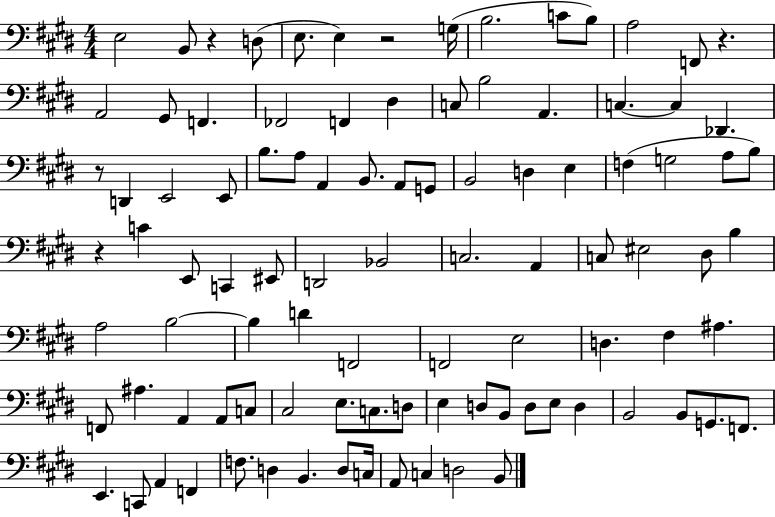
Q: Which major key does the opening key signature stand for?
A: E major